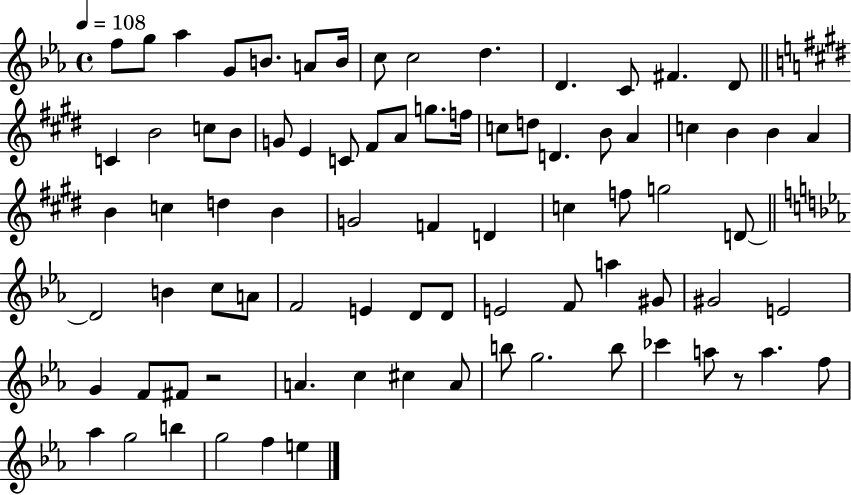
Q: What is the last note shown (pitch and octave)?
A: E5